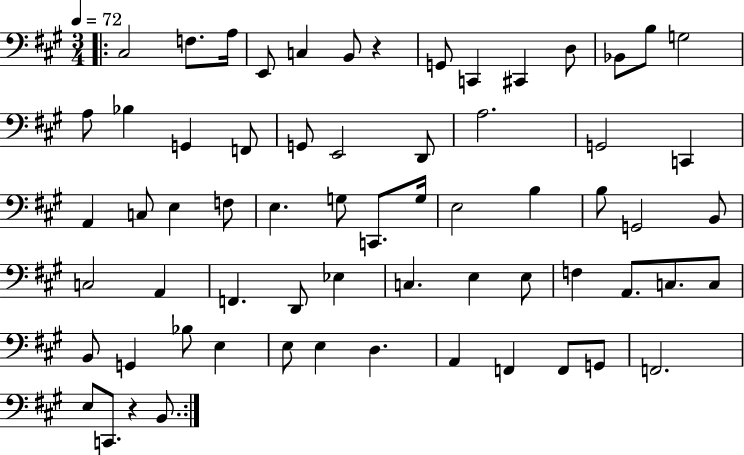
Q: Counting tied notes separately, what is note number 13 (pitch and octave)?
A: G3